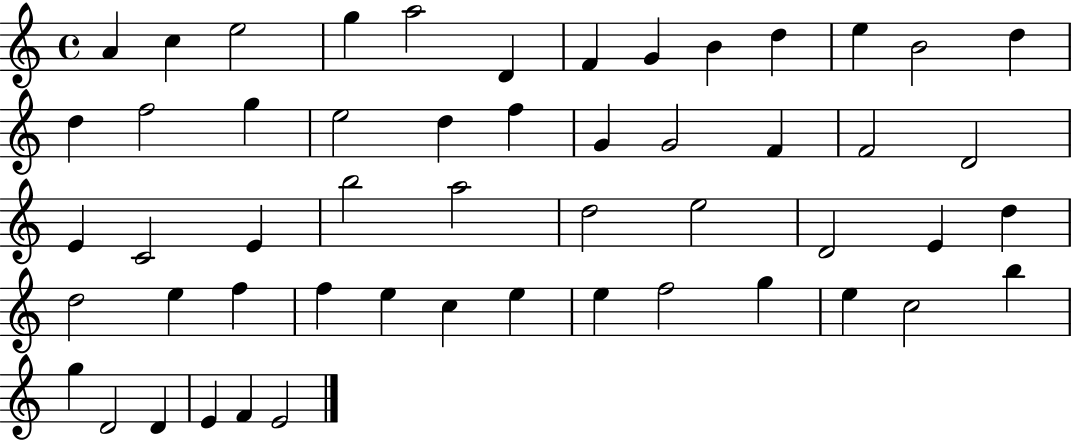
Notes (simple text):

A4/q C5/q E5/h G5/q A5/h D4/q F4/q G4/q B4/q D5/q E5/q B4/h D5/q D5/q F5/h G5/q E5/h D5/q F5/q G4/q G4/h F4/q F4/h D4/h E4/q C4/h E4/q B5/h A5/h D5/h E5/h D4/h E4/q D5/q D5/h E5/q F5/q F5/q E5/q C5/q E5/q E5/q F5/h G5/q E5/q C5/h B5/q G5/q D4/h D4/q E4/q F4/q E4/h